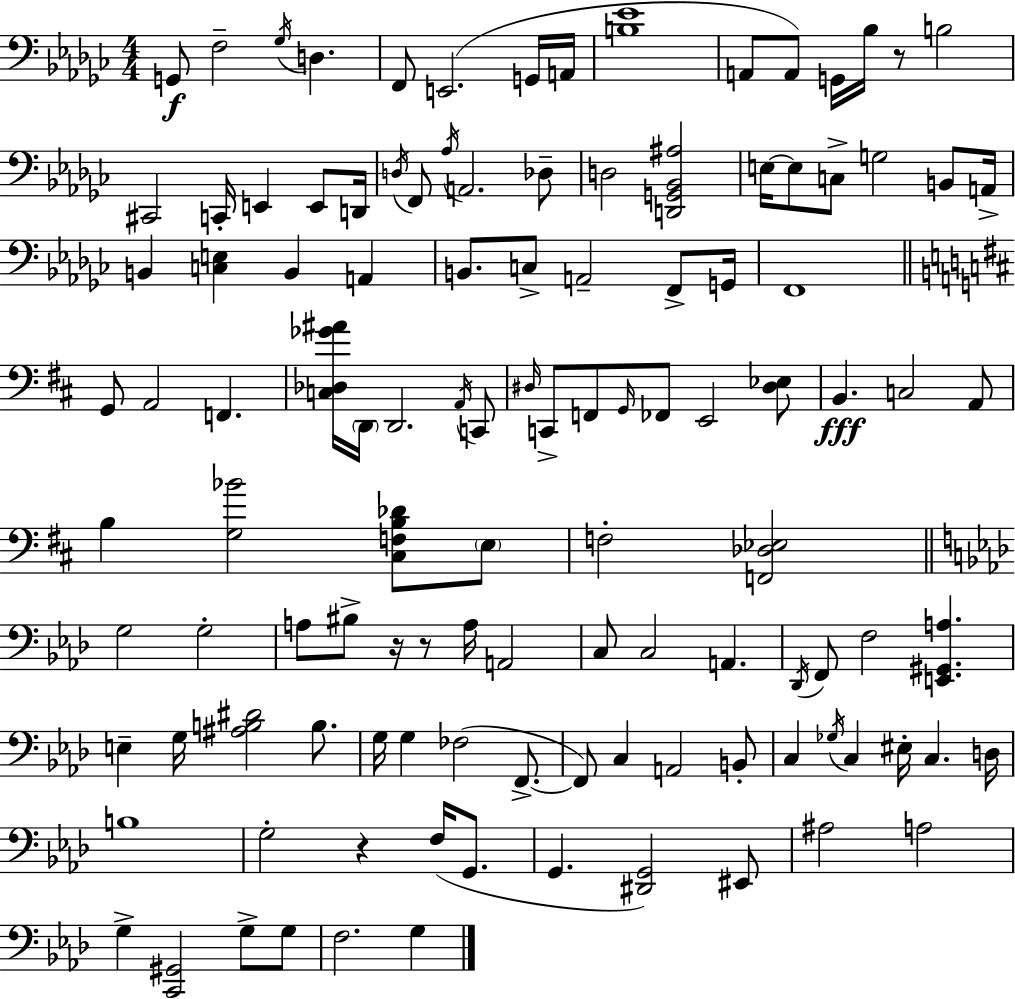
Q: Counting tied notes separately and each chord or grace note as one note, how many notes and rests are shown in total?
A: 116